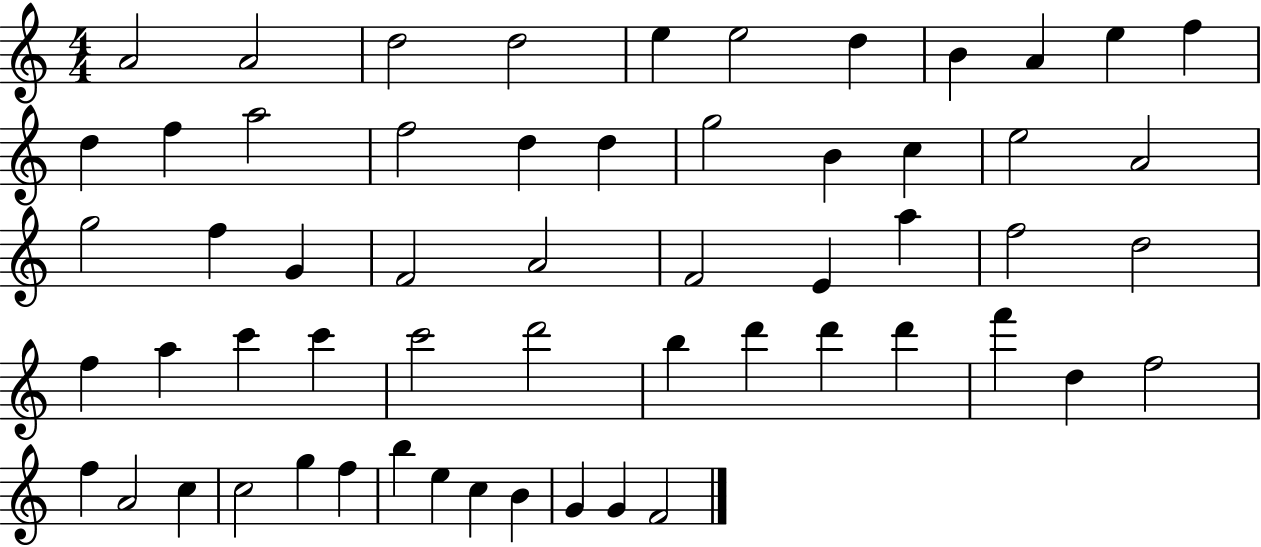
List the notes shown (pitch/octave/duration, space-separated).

A4/h A4/h D5/h D5/h E5/q E5/h D5/q B4/q A4/q E5/q F5/q D5/q F5/q A5/h F5/h D5/q D5/q G5/h B4/q C5/q E5/h A4/h G5/h F5/q G4/q F4/h A4/h F4/h E4/q A5/q F5/h D5/h F5/q A5/q C6/q C6/q C6/h D6/h B5/q D6/q D6/q D6/q F6/q D5/q F5/h F5/q A4/h C5/q C5/h G5/q F5/q B5/q E5/q C5/q B4/q G4/q G4/q F4/h